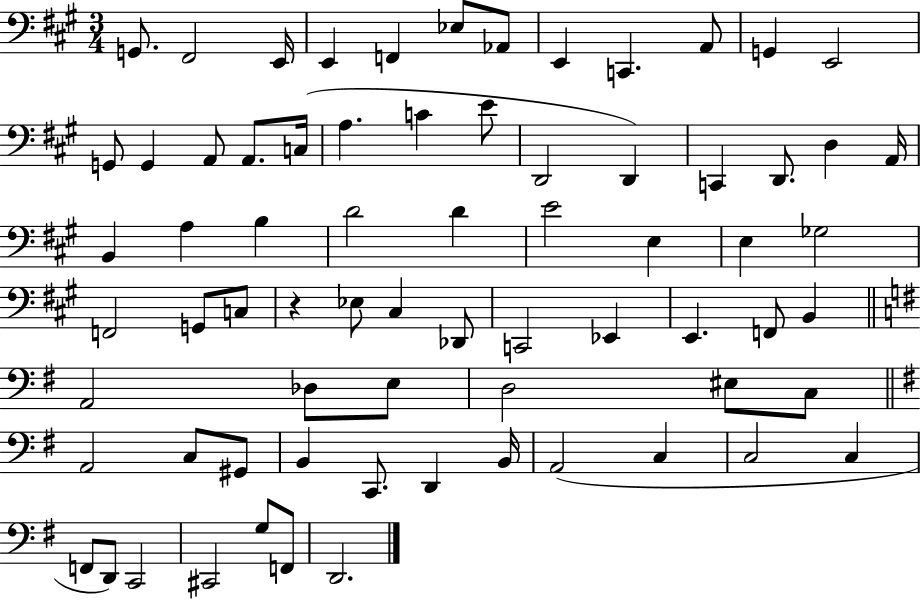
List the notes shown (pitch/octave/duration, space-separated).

G2/e. F#2/h E2/s E2/q F2/q Eb3/e Ab2/e E2/q C2/q. A2/e G2/q E2/h G2/e G2/q A2/e A2/e. C3/s A3/q. C4/q E4/e D2/h D2/q C2/q D2/e. D3/q A2/s B2/q A3/q B3/q D4/h D4/q E4/h E3/q E3/q Gb3/h F2/h G2/e C3/e R/q Eb3/e C#3/q Db2/e C2/h Eb2/q E2/q. F2/e B2/q A2/h Db3/e E3/e D3/h E#3/e C3/e A2/h C3/e G#2/e B2/q C2/e. D2/q B2/s A2/h C3/q C3/h C3/q F2/e D2/e C2/h C#2/h G3/e F2/e D2/h.